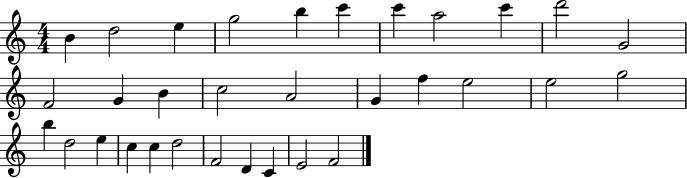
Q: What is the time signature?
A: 4/4